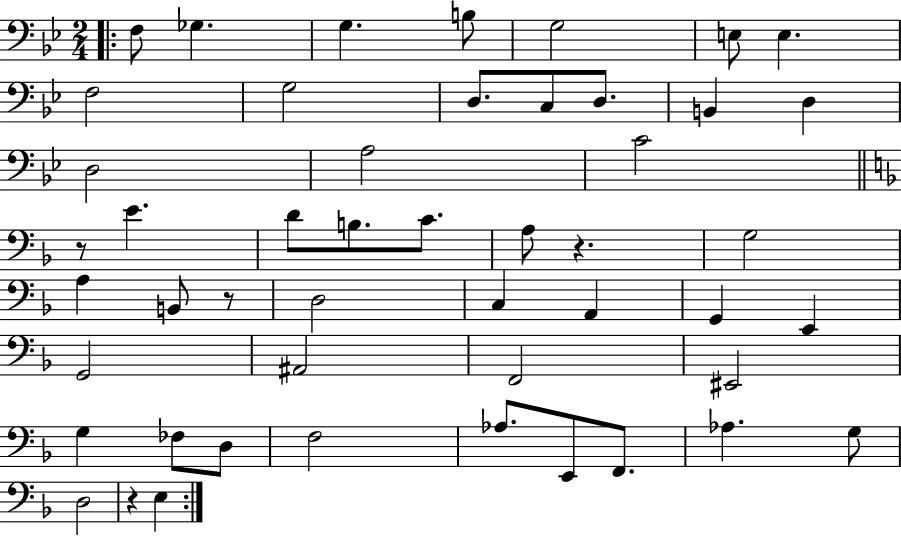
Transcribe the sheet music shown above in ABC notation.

X:1
T:
M:2/4
L:1/8
K:Bb clef=bass
|: F, _G,3 | G,3 =B, | G,4 | =E, =E,3 |
F,4 | G,4 | D,3/2 C, D,3/2 | =B,,2 D,2 |
D,4 | A,4 | C4 ||
K:Dm clef=bass
z E3 | D =B,3/2 C3/2 | A, z3 | G,4 |
A,2 =B,, z | D,4 | C,2 A,,2 | G,,2 E,,2 |
G,,4 | ^A,,4 | F,,4 | ^E,,4 |
G,2 _F, D, | F,4 | _A,3/2 E,, F,,3/2 | _A,3 G, |
D,4 | z2 E,2 :|